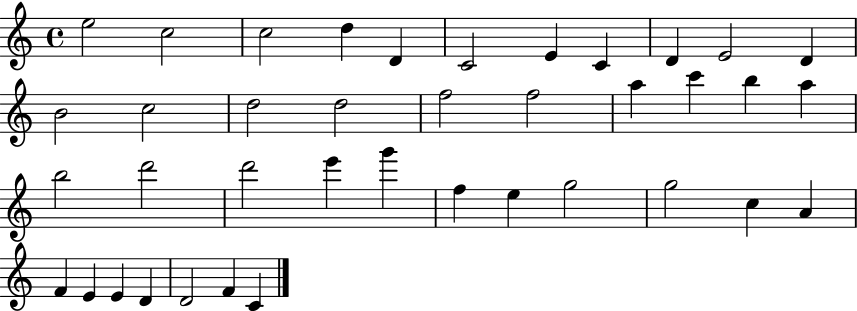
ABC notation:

X:1
T:
M:C
L:1/8
K:C
e4 c4 | c4 d2 D2 | C4 E2 C2 | D2 E4 D2 |
B4 c4 | d4 d4 | f4 f4 | a2 c'2 b2 a2 |
b4 d'4 | d'4 e'2 g'2 | f2 e2 g4 | g4 c2 A2 |
F2 E2 E2 D2 | D4 F2 C2 |]